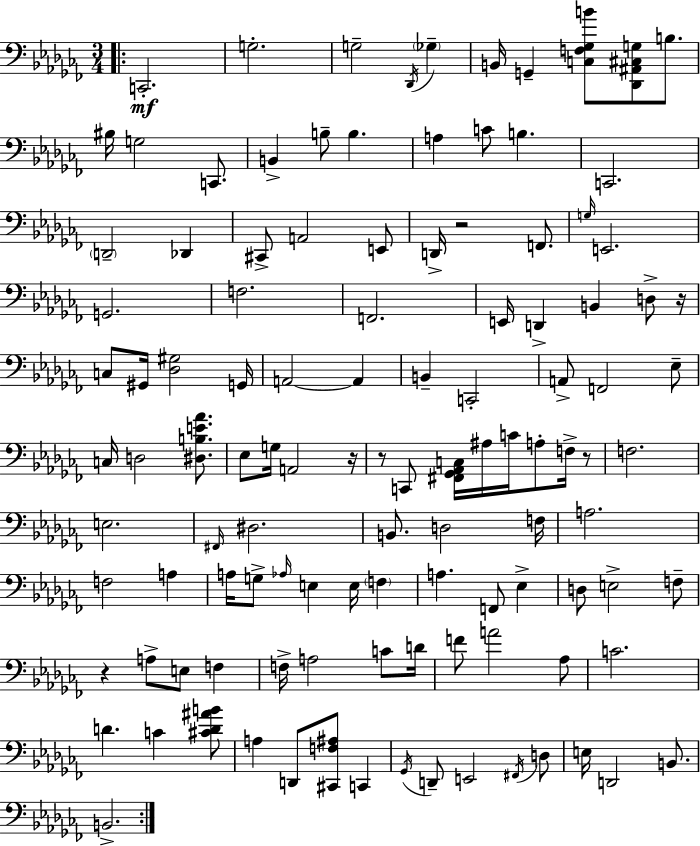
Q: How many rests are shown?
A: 6